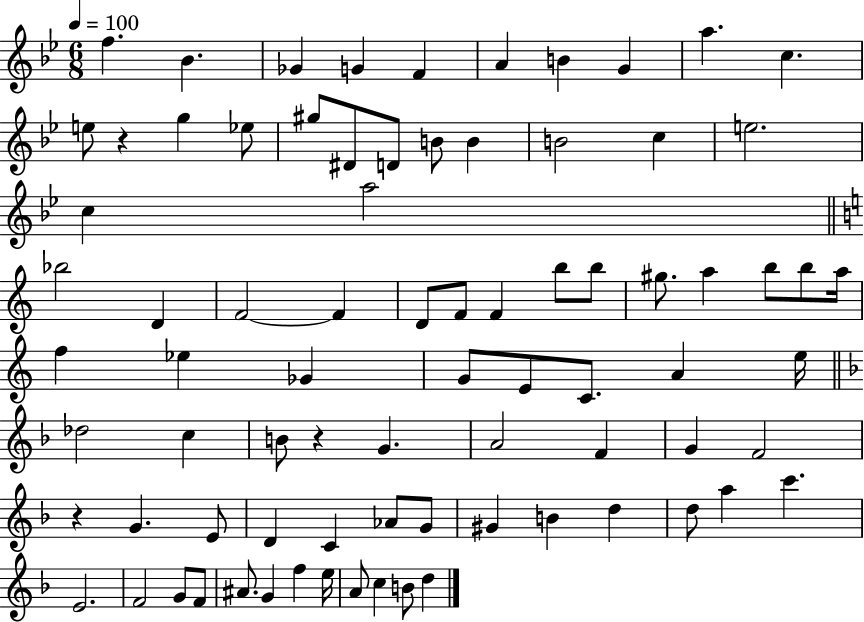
{
  \clef treble
  \numericTimeSignature
  \time 6/8
  \key bes \major
  \tempo 4 = 100
  f''4. bes'4. | ges'4 g'4 f'4 | a'4 b'4 g'4 | a''4. c''4. | \break e''8 r4 g''4 ees''8 | gis''8 dis'8 d'8 b'8 b'4 | b'2 c''4 | e''2. | \break c''4 a''2 | \bar "||" \break \key a \minor bes''2 d'4 | f'2~ f'4 | d'8 f'8 f'4 b''8 b''8 | gis''8. a''4 b''8 b''8 a''16 | \break f''4 ees''4 ges'4 | g'8 e'8 c'8. a'4 e''16 | \bar "||" \break \key f \major des''2 c''4 | b'8 r4 g'4. | a'2 f'4 | g'4 f'2 | \break r4 g'4. e'8 | d'4 c'4 aes'8 g'8 | gis'4 b'4 d''4 | d''8 a''4 c'''4. | \break e'2. | f'2 g'8 f'8 | ais'8. g'4 f''4 e''16 | a'8 c''4 b'8 d''4 | \break \bar "|."
}